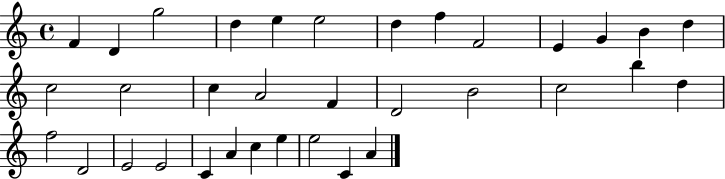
F4/q D4/q G5/h D5/q E5/q E5/h D5/q F5/q F4/h E4/q G4/q B4/q D5/q C5/h C5/h C5/q A4/h F4/q D4/h B4/h C5/h B5/q D5/q F5/h D4/h E4/h E4/h C4/q A4/q C5/q E5/q E5/h C4/q A4/q